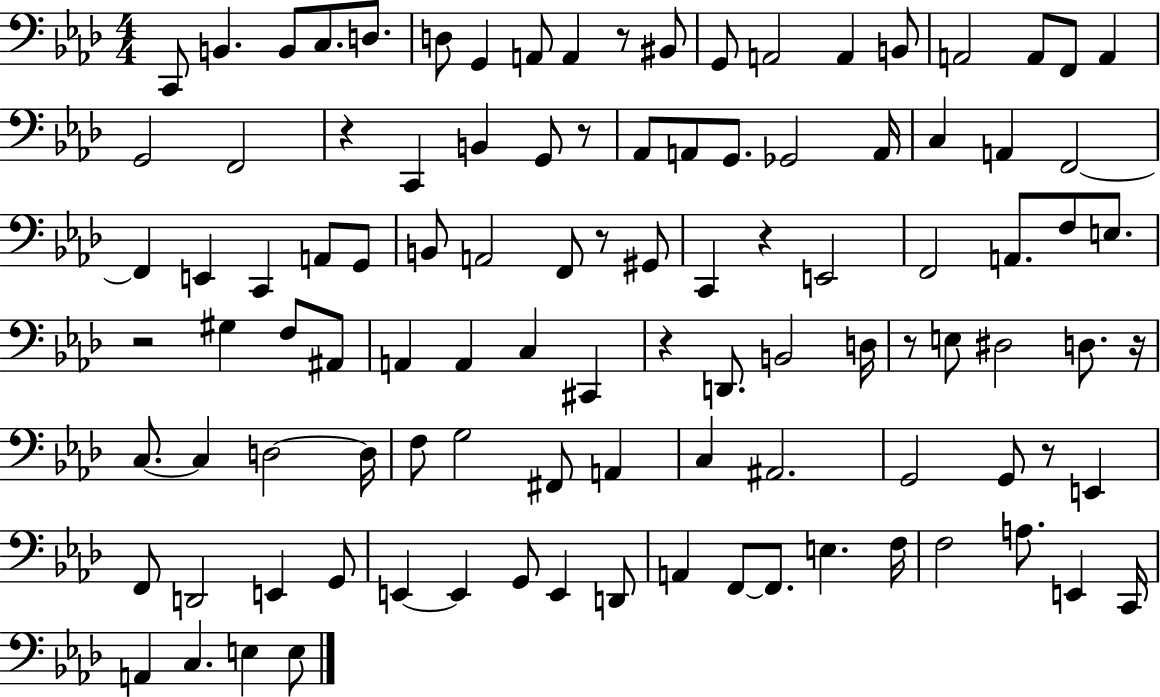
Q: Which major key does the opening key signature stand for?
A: Ab major